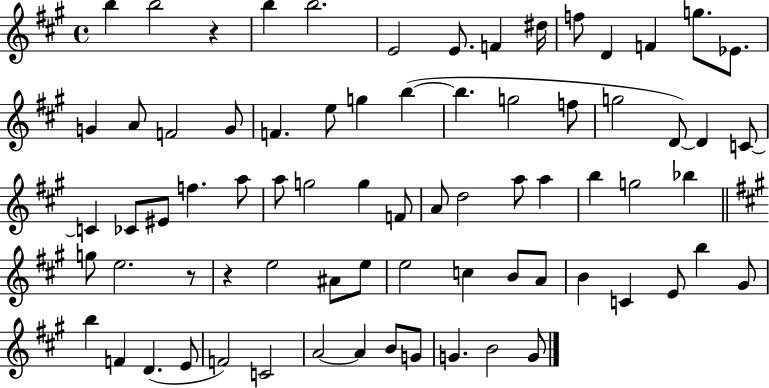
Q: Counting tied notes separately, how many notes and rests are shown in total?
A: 74